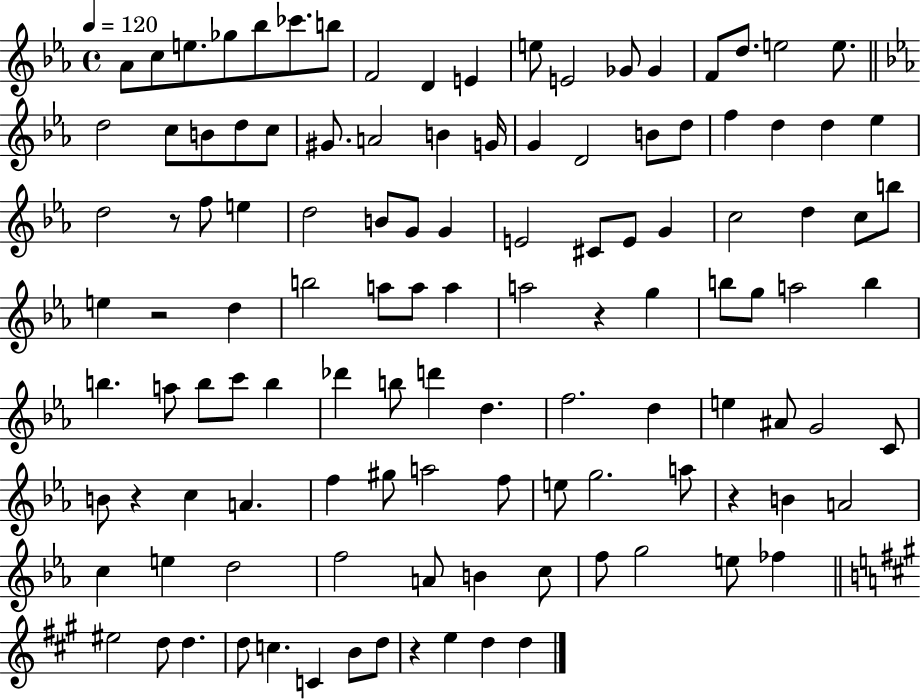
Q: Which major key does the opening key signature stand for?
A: Eb major